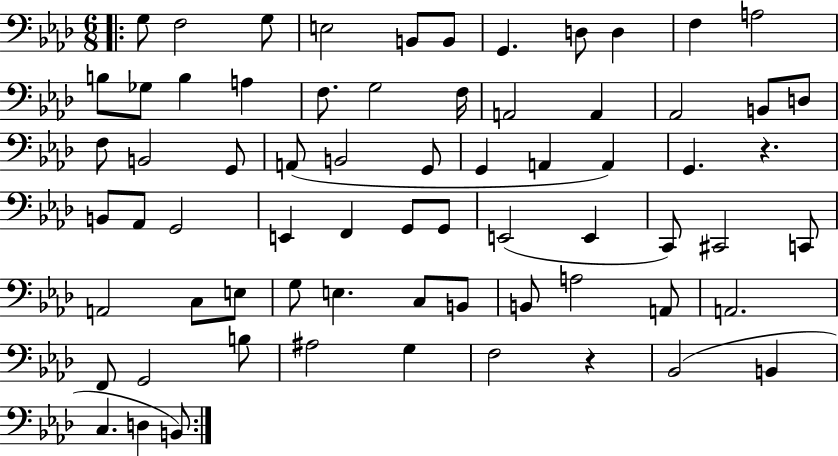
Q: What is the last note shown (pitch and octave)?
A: B2